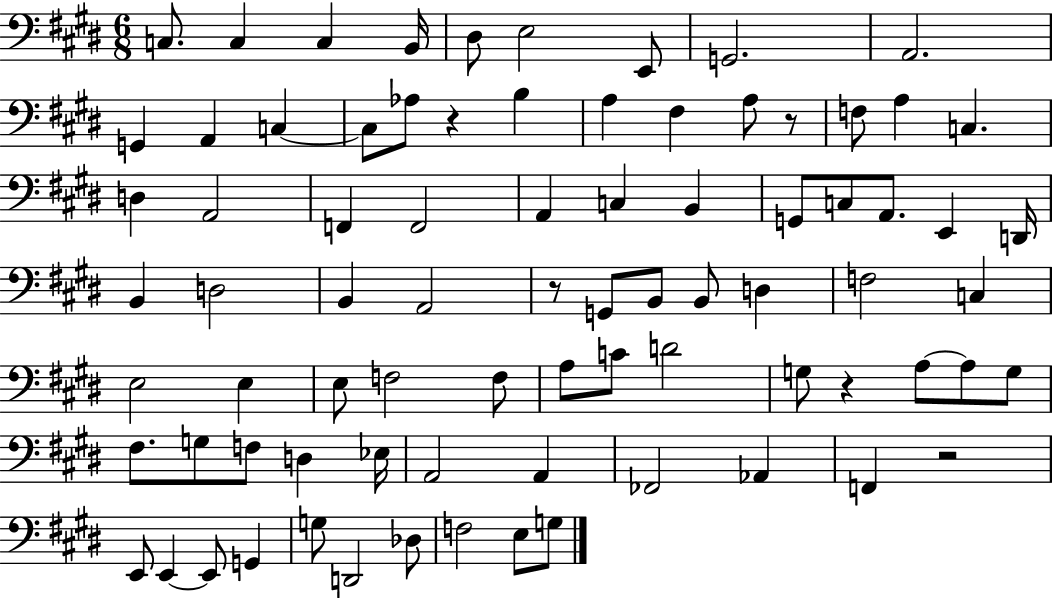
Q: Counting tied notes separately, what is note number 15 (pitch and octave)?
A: B3